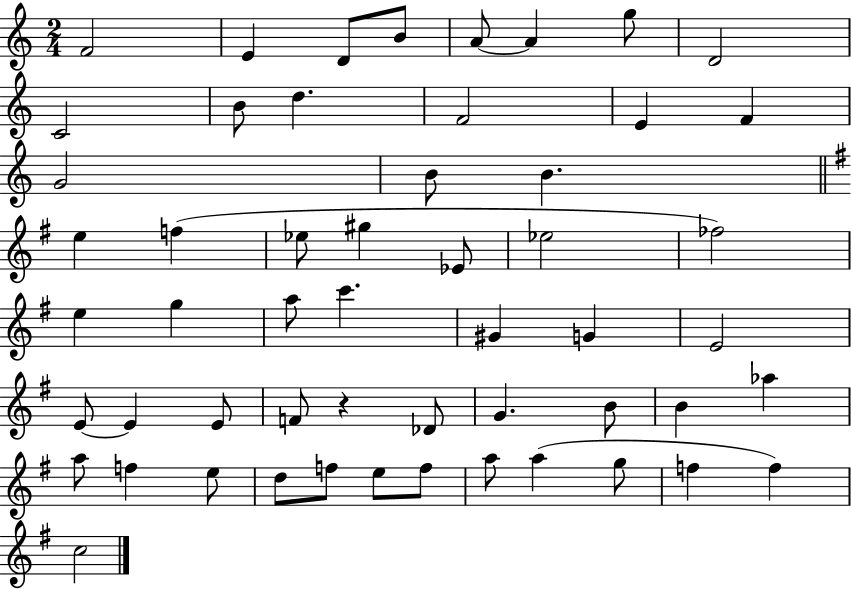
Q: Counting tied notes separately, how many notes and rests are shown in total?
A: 54